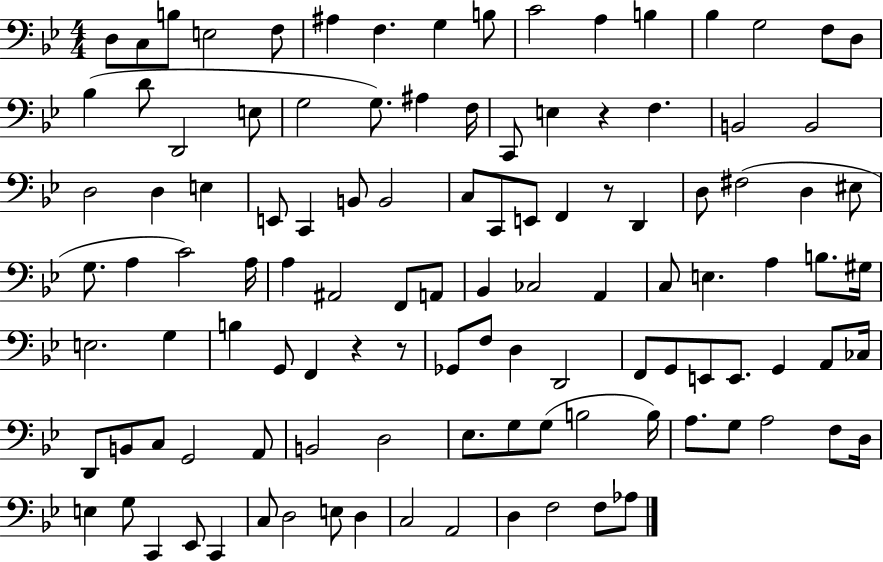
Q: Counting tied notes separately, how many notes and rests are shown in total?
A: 113